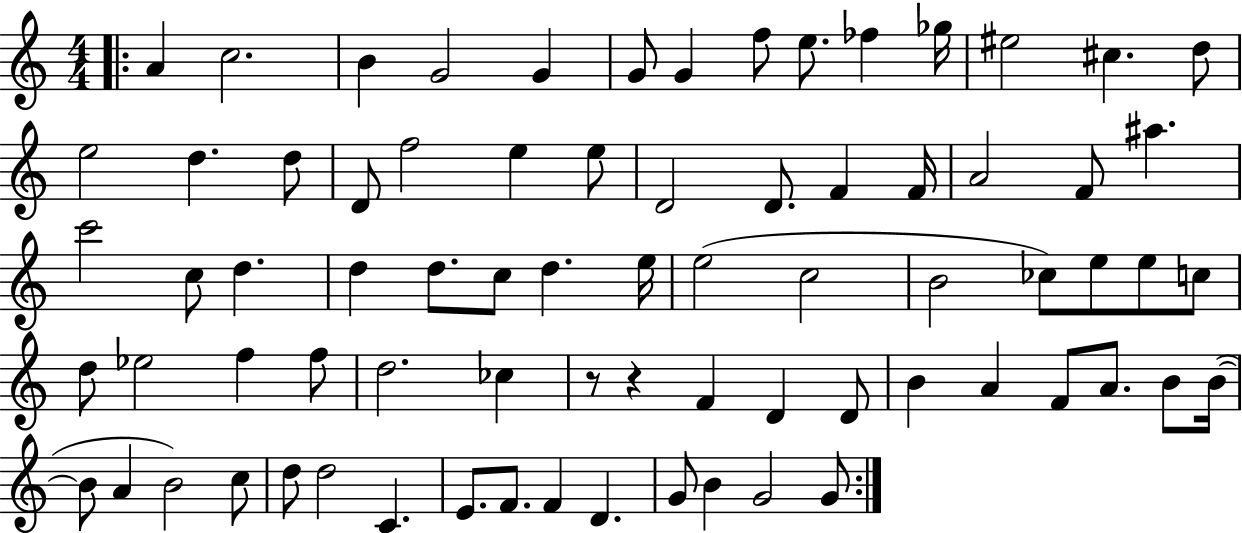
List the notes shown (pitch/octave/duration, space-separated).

A4/q C5/h. B4/q G4/h G4/q G4/e G4/q F5/e E5/e. Fb5/q Gb5/s E#5/h C#5/q. D5/e E5/h D5/q. D5/e D4/e F5/h E5/q E5/e D4/h D4/e. F4/q F4/s A4/h F4/e A#5/q. C6/h C5/e D5/q. D5/q D5/e. C5/e D5/q. E5/s E5/h C5/h B4/h Cb5/e E5/e E5/e C5/e D5/e Eb5/h F5/q F5/e D5/h. Cb5/q R/e R/q F4/q D4/q D4/e B4/q A4/q F4/e A4/e. B4/e B4/s B4/e A4/q B4/h C5/e D5/e D5/h C4/q. E4/e. F4/e. F4/q D4/q. G4/e B4/q G4/h G4/e